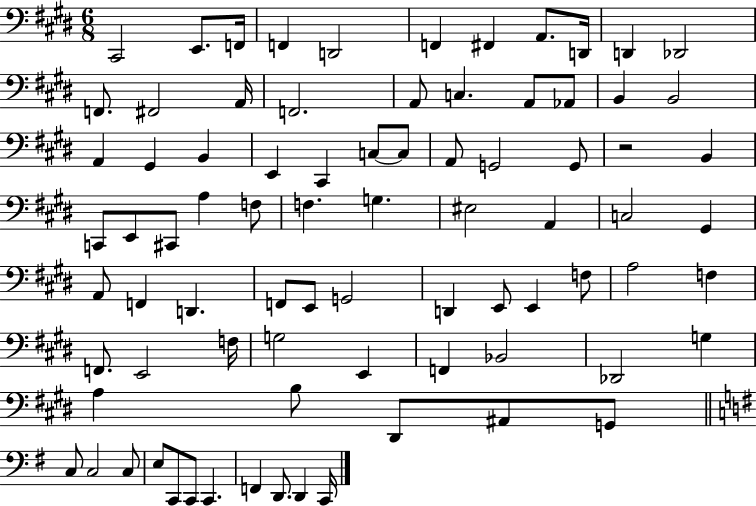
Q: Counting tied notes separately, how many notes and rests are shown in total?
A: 81